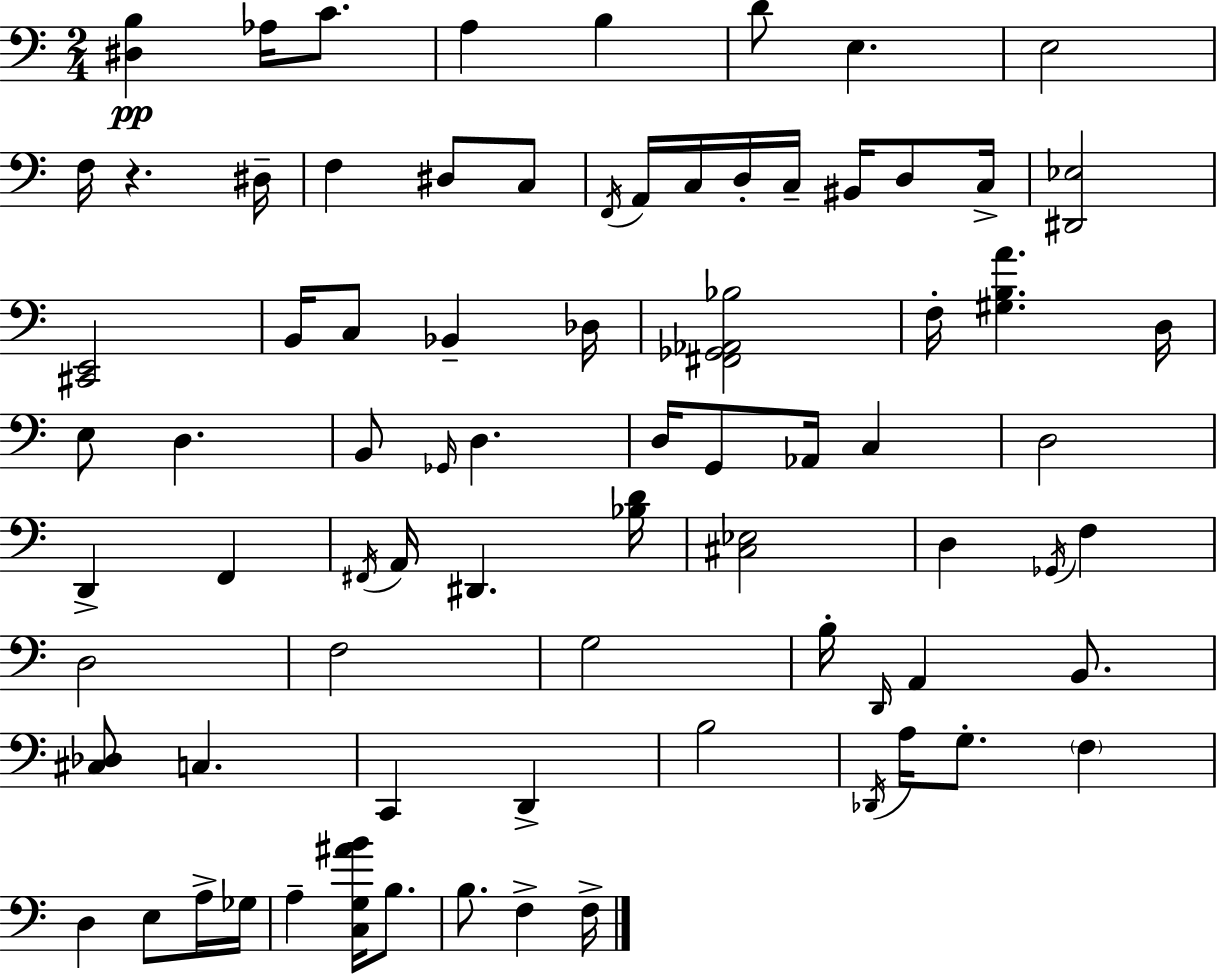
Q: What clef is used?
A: bass